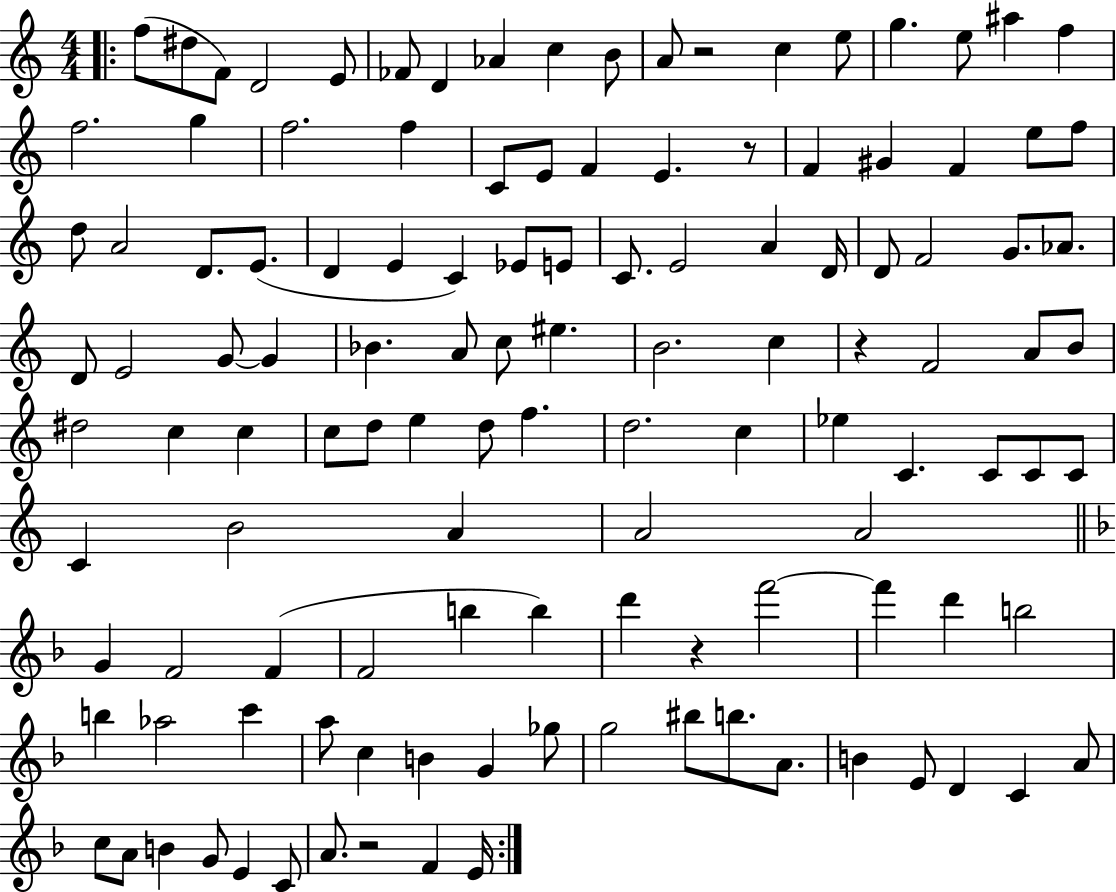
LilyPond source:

{
  \clef treble
  \numericTimeSignature
  \time 4/4
  \key c \major
  \repeat volta 2 { \bar ".|:" f''8( dis''8 f'8) d'2 e'8 | fes'8 d'4 aes'4 c''4 b'8 | a'8 r2 c''4 e''8 | g''4. e''8 ais''4 f''4 | \break f''2. g''4 | f''2. f''4 | c'8 e'8 f'4 e'4. r8 | f'4 gis'4 f'4 e''8 f''8 | \break d''8 a'2 d'8. e'8.( | d'4 e'4 c'4) ees'8 e'8 | c'8. e'2 a'4 d'16 | d'8 f'2 g'8. aes'8. | \break d'8 e'2 g'8~ g'4 | bes'4. a'8 c''8 eis''4. | b'2. c''4 | r4 f'2 a'8 b'8 | \break dis''2 c''4 c''4 | c''8 d''8 e''4 d''8 f''4. | d''2. c''4 | ees''4 c'4. c'8 c'8 c'8 | \break c'4 b'2 a'4 | a'2 a'2 | \bar "||" \break \key d \minor g'4 f'2 f'4( | f'2 b''4 b''4) | d'''4 r4 f'''2~ | f'''4 d'''4 b''2 | \break b''4 aes''2 c'''4 | a''8 c''4 b'4 g'4 ges''8 | g''2 bis''8 b''8. a'8. | b'4 e'8 d'4 c'4 a'8 | \break c''8 a'8 b'4 g'8 e'4 c'8 | a'8. r2 f'4 e'16 | }
}